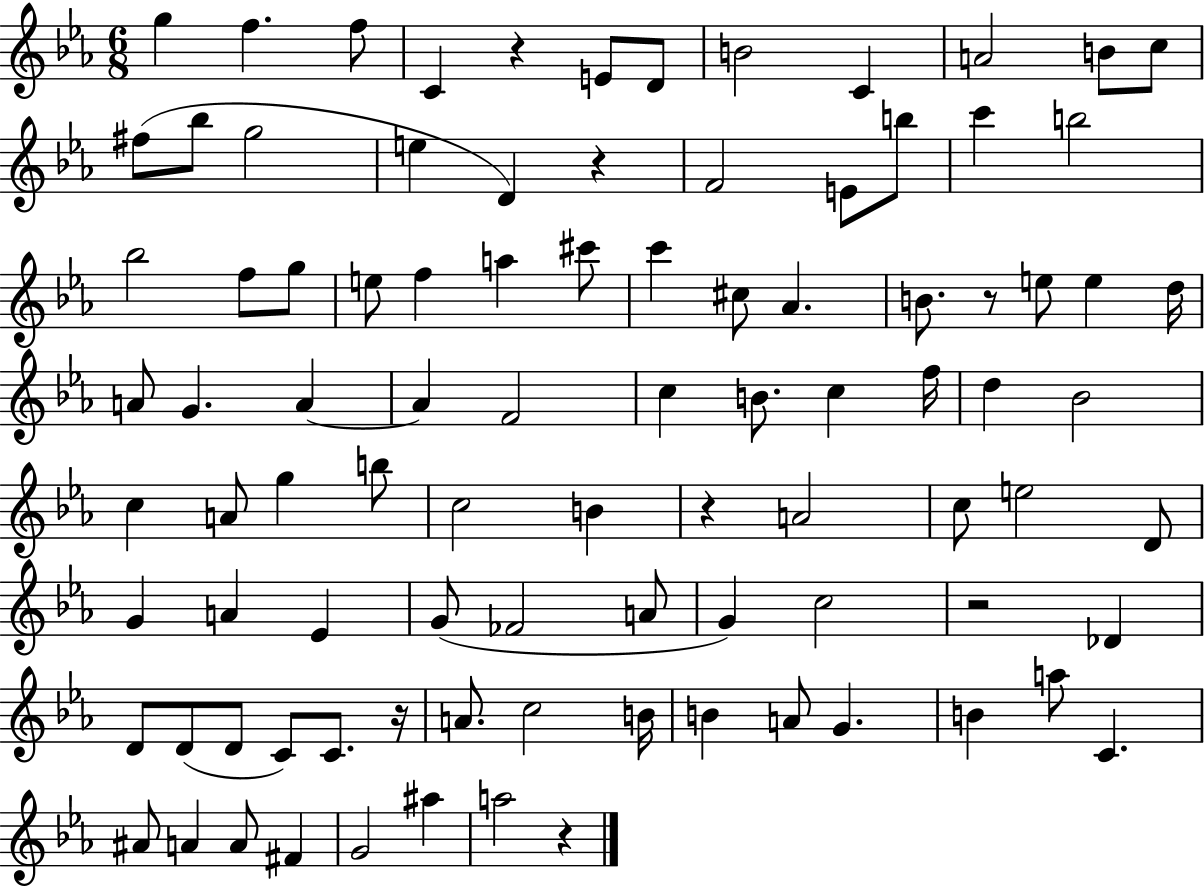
G5/q F5/q. F5/e C4/q R/q E4/e D4/e B4/h C4/q A4/h B4/e C5/e F#5/e Bb5/e G5/h E5/q D4/q R/q F4/h E4/e B5/e C6/q B5/h Bb5/h F5/e G5/e E5/e F5/q A5/q C#6/e C6/q C#5/e Ab4/q. B4/e. R/e E5/e E5/q D5/s A4/e G4/q. A4/q A4/q F4/h C5/q B4/e. C5/q F5/s D5/q Bb4/h C5/q A4/e G5/q B5/e C5/h B4/q R/q A4/h C5/e E5/h D4/e G4/q A4/q Eb4/q G4/e Fb4/h A4/e G4/q C5/h R/h Db4/q D4/e D4/e D4/e C4/e C4/e. R/s A4/e. C5/h B4/s B4/q A4/e G4/q. B4/q A5/e C4/q. A#4/e A4/q A4/e F#4/q G4/h A#5/q A5/h R/q